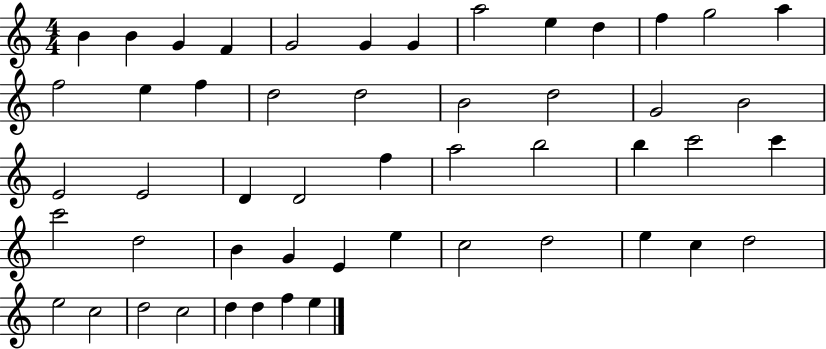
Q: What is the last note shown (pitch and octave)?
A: E5